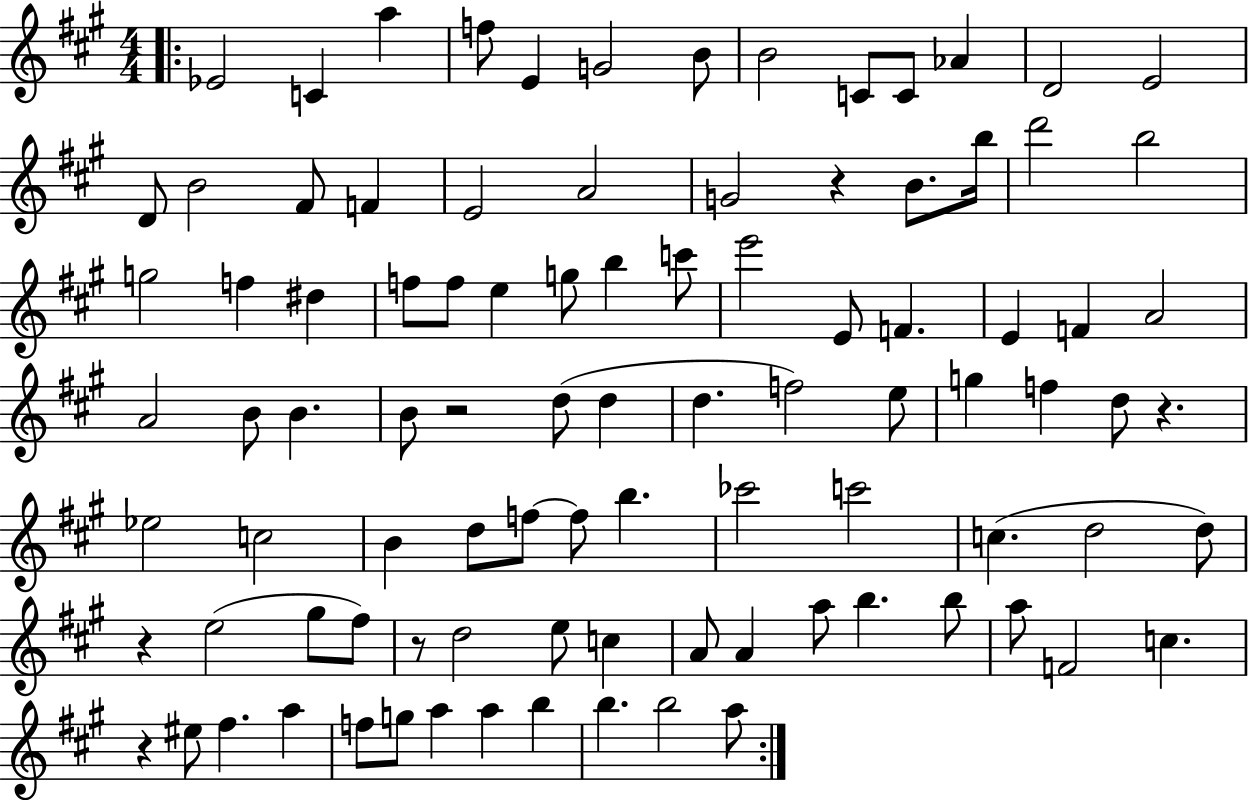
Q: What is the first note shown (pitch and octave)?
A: Eb4